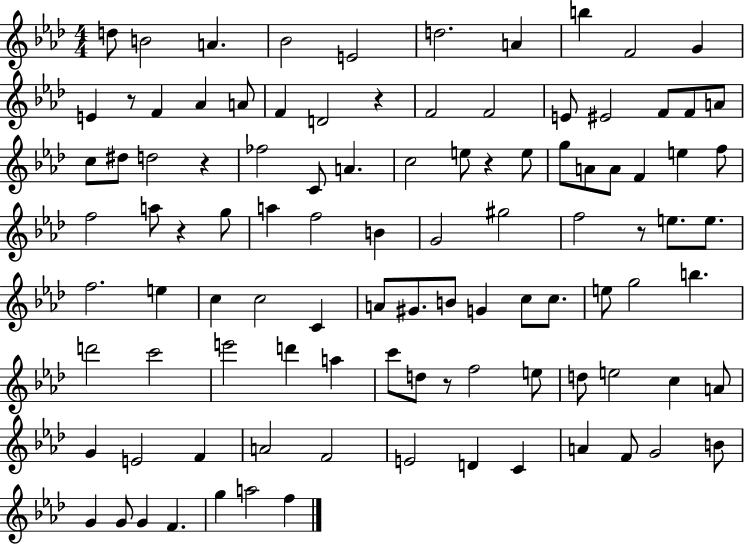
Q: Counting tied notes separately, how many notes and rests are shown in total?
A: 102